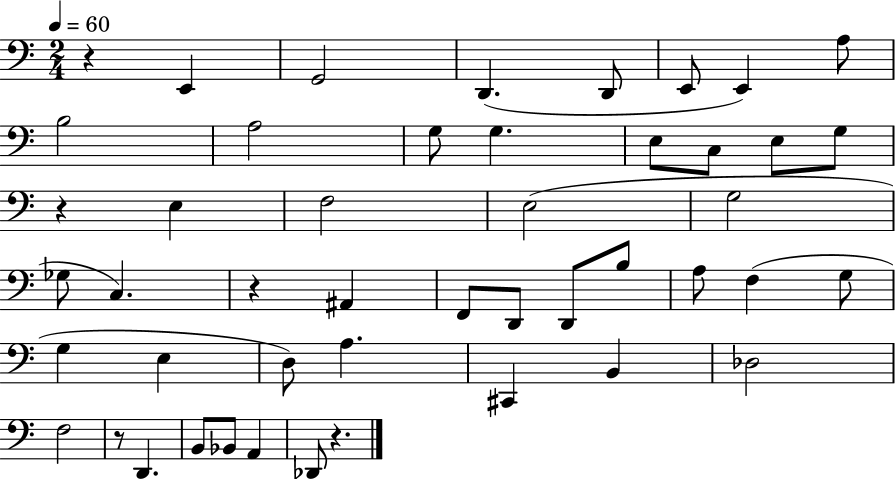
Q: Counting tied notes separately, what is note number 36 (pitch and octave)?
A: Db3